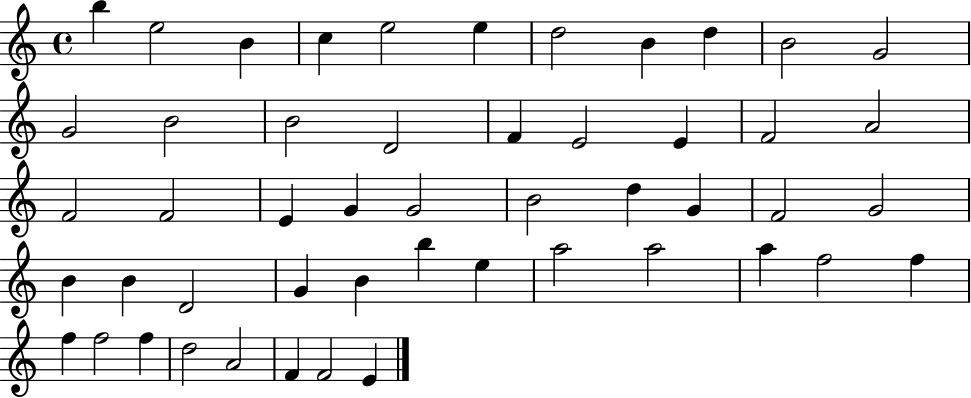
B5/q E5/h B4/q C5/q E5/h E5/q D5/h B4/q D5/q B4/h G4/h G4/h B4/h B4/h D4/h F4/q E4/h E4/q F4/h A4/h F4/h F4/h E4/q G4/q G4/h B4/h D5/q G4/q F4/h G4/h B4/q B4/q D4/h G4/q B4/q B5/q E5/q A5/h A5/h A5/q F5/h F5/q F5/q F5/h F5/q D5/h A4/h F4/q F4/h E4/q